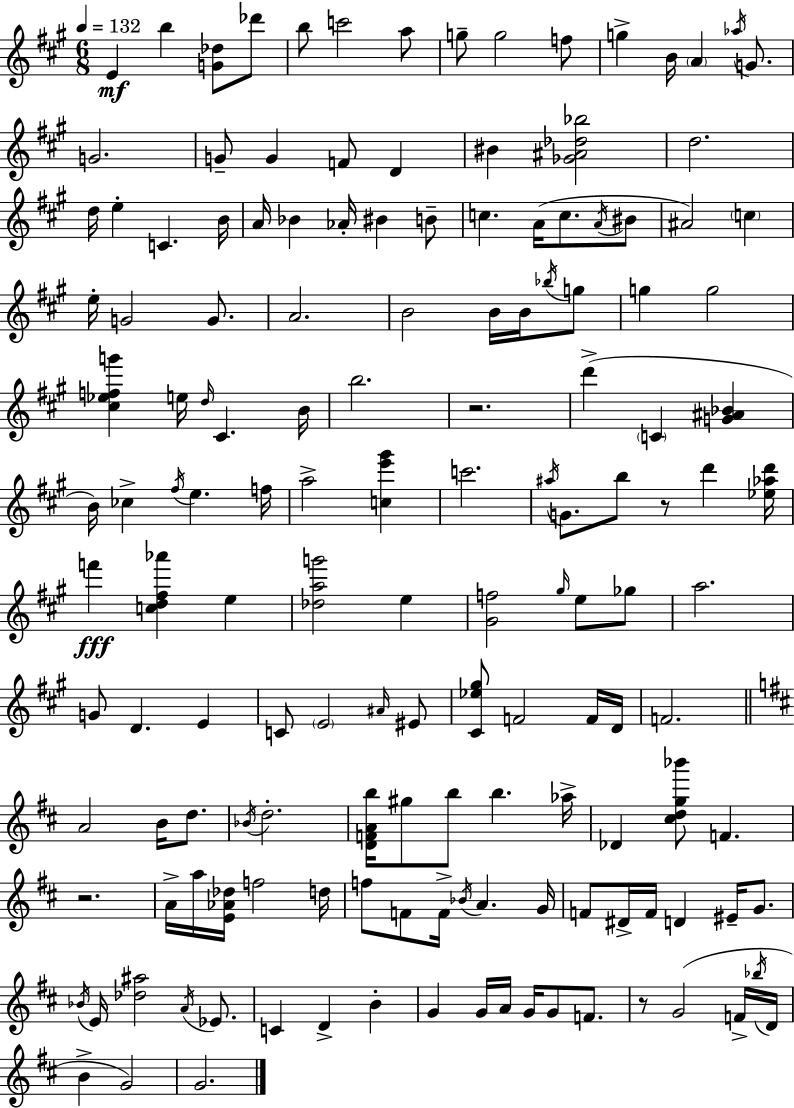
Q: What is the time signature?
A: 6/8